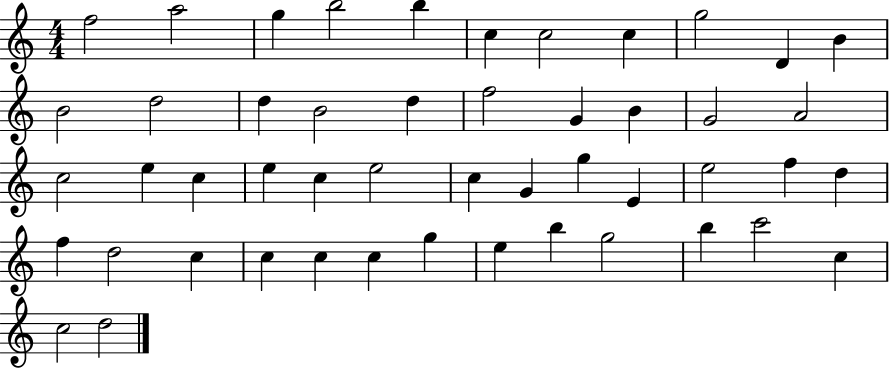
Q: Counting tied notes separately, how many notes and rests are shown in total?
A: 49